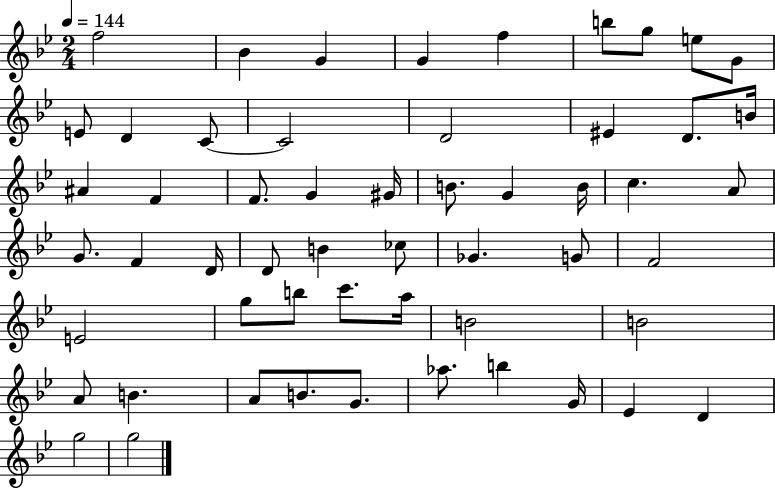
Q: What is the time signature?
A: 2/4